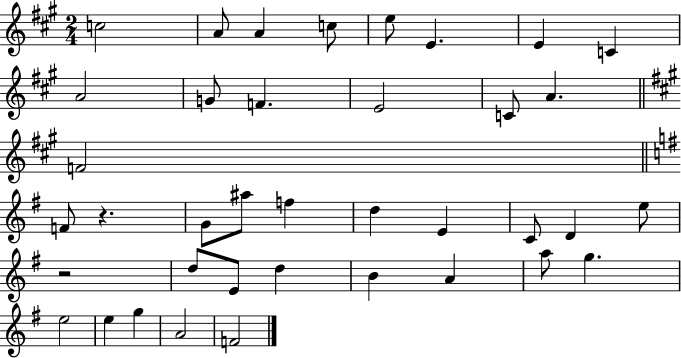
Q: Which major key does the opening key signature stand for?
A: A major